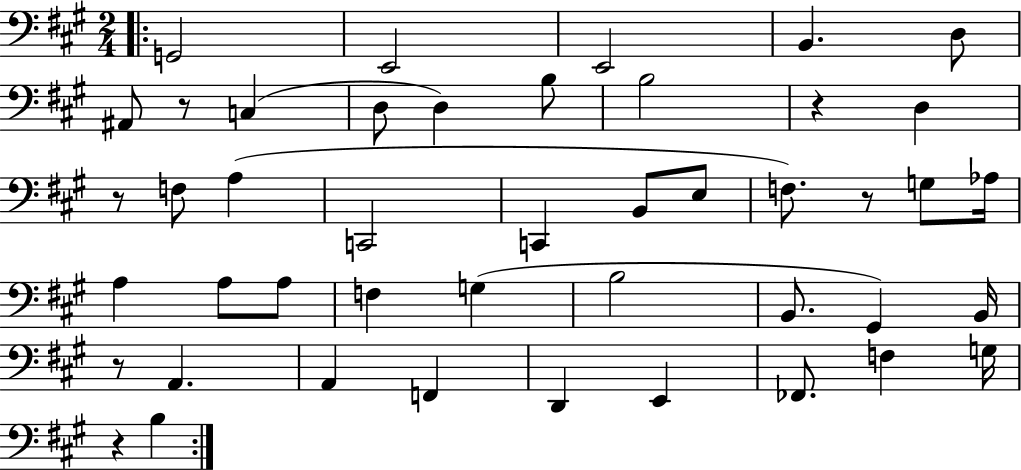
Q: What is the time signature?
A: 2/4